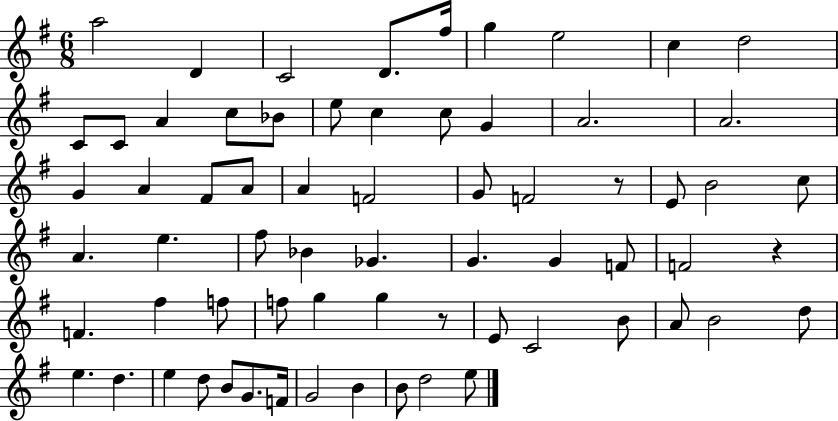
A5/h D4/q C4/h D4/e. F#5/s G5/q E5/h C5/q D5/h C4/e C4/e A4/q C5/e Bb4/e E5/e C5/q C5/e G4/q A4/h. A4/h. G4/q A4/q F#4/e A4/e A4/q F4/h G4/e F4/h R/e E4/e B4/h C5/e A4/q. E5/q. F#5/e Bb4/q Gb4/q. G4/q. G4/q F4/e F4/h R/q F4/q. F#5/q F5/e F5/e G5/q G5/q R/e E4/e C4/h B4/e A4/e B4/h D5/e E5/q. D5/q. E5/q D5/e B4/e G4/e. F4/s G4/h B4/q B4/e D5/h E5/e